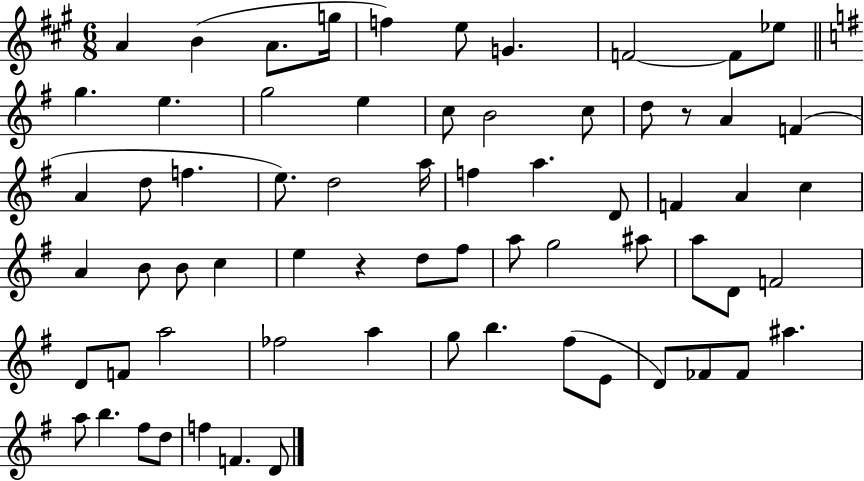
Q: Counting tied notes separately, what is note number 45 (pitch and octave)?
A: F4